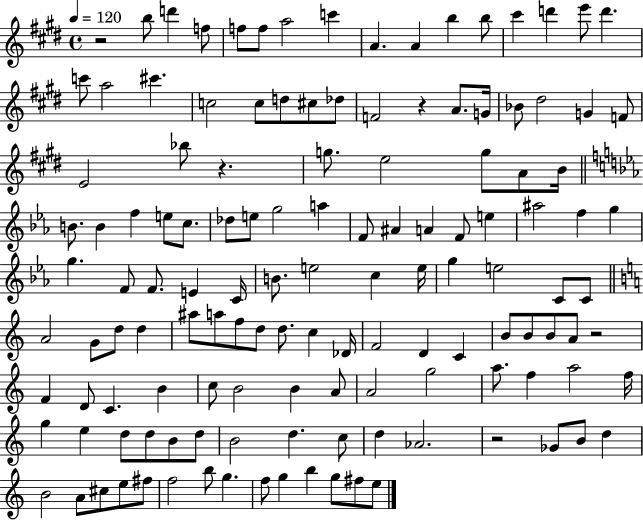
X:1
T:
M:C
L:1/8
Q:1/4=120
K:E
z4 b =d'2 =f | =f =f a4 =c'2 | A3 A2 b2 b | c'2 =d'2 e' =d'3 |
=c' a4 ^c'3 | =c4 =c =d ^c _d | =F4 z2 A3/2 =G/2 | _B d4 =G2 =F |
E4 _b z3 | =g3/2 e4 =g A B/2 ||
K:Eb
=B3/2 =B2 f2 =e c3/2 | _d =e g4 =a2 | F ^A2 =A2 F =e2 | ^a4 f2 g2 |
g3 F F3/2 =E2 C/2 | =B3/2 =e4 c2 =e/2 | g2 =e4 C C ||
K:Am
A4 G d d2 | ^a =a f d d3/2 c2 _D/2 | F4 D2 C2 | B B B A z4 |
F2 D C3 B2 | c B4 B2 A | A4 g4 | a3/2 f2 a4 f/2 |
g2 e2 d d B d | B4 d3 c | d2 _A6 | z4 _G B d2 |
B4 A ^c e ^f | f4 b g3 | f g2 b2 g ^f e |]